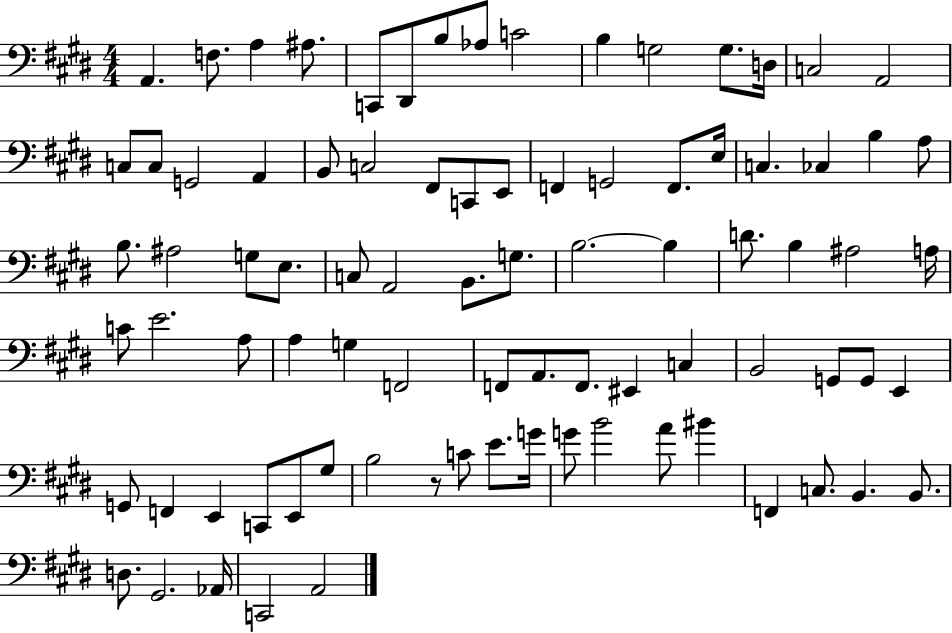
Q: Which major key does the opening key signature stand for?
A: E major